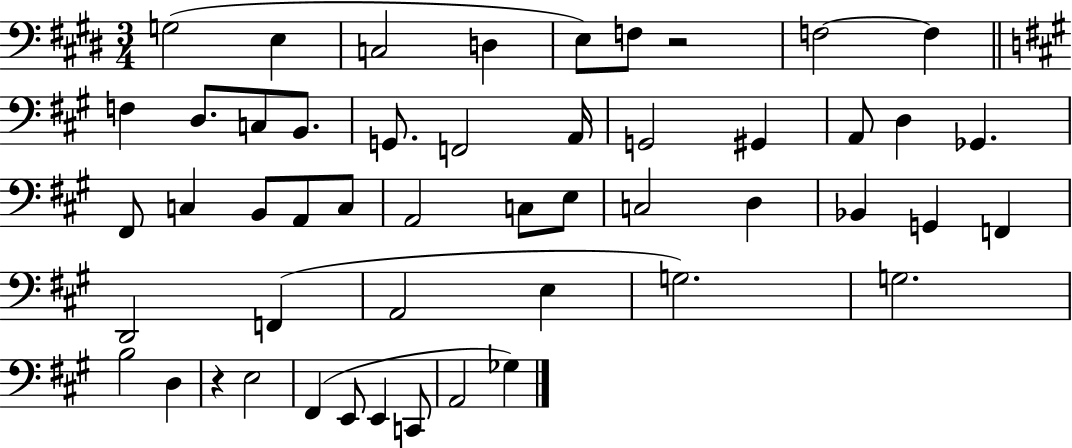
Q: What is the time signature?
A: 3/4